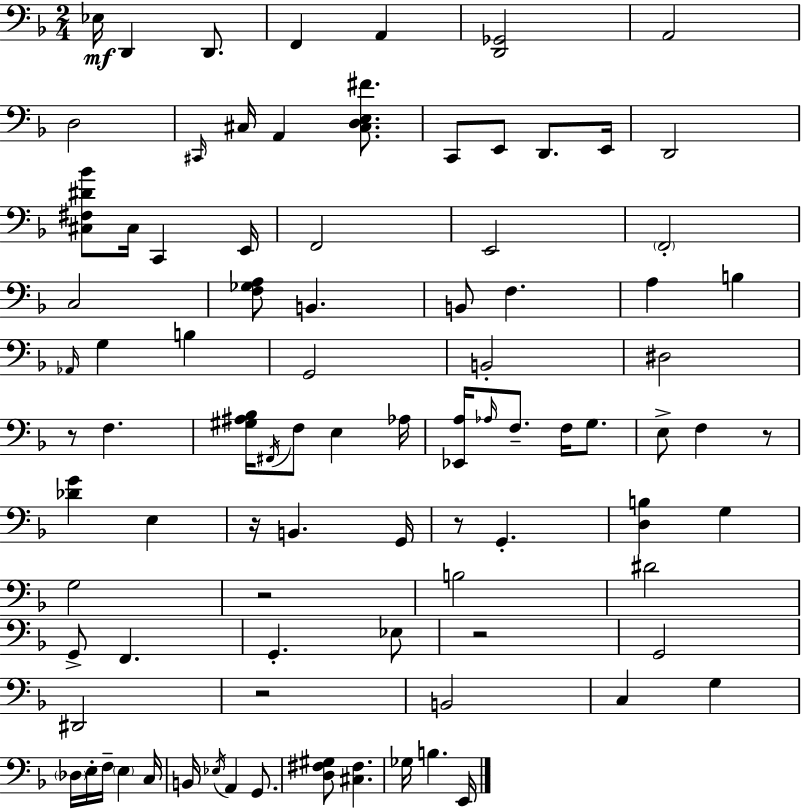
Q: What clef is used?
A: bass